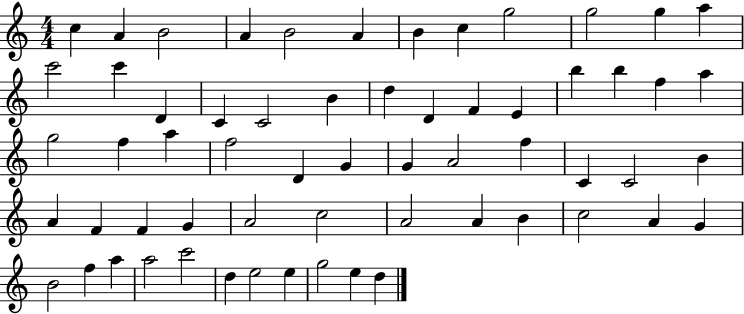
X:1
T:
M:4/4
L:1/8
K:C
c2 A2 B4 | A2 B4 A2 | B2 c2 g4 | g4 g2 a2 |
c'4 c'2 D2 | C2 C4 B2 | d2 D2 F2 E2 | b2 b2 f2 a2 |
g4 f2 a2 | f4 D2 G2 | G2 A4 f2 | C2 C4 B2 |
A2 F2 F2 G2 | A4 c4 | A4 A2 B2 | c4 A2 G2 |
B4 f2 a2 | a4 c'4 | d2 e4 e2 | g4 e2 d2 |]